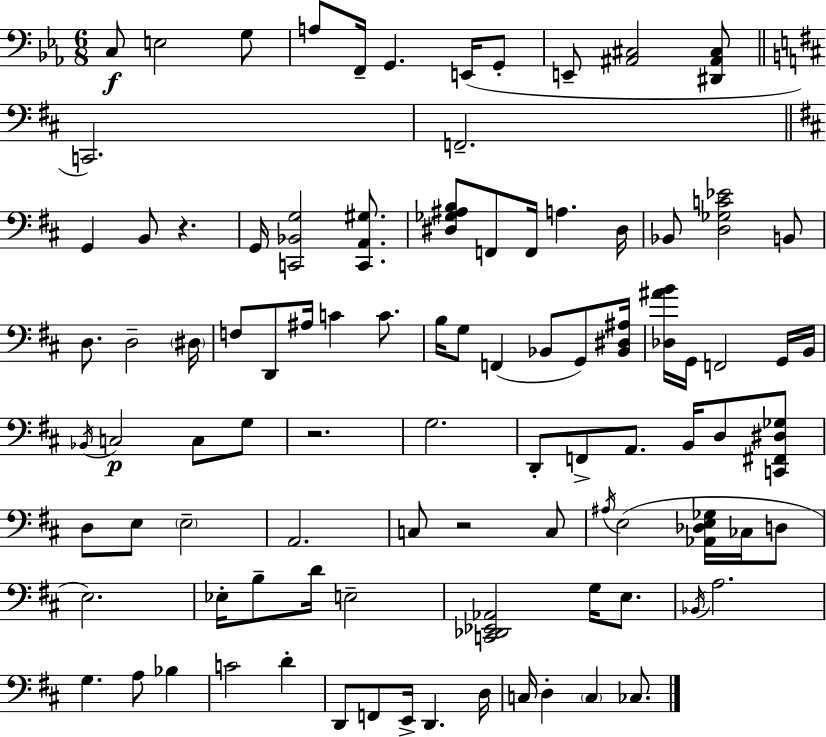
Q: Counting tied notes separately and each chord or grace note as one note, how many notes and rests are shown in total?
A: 94